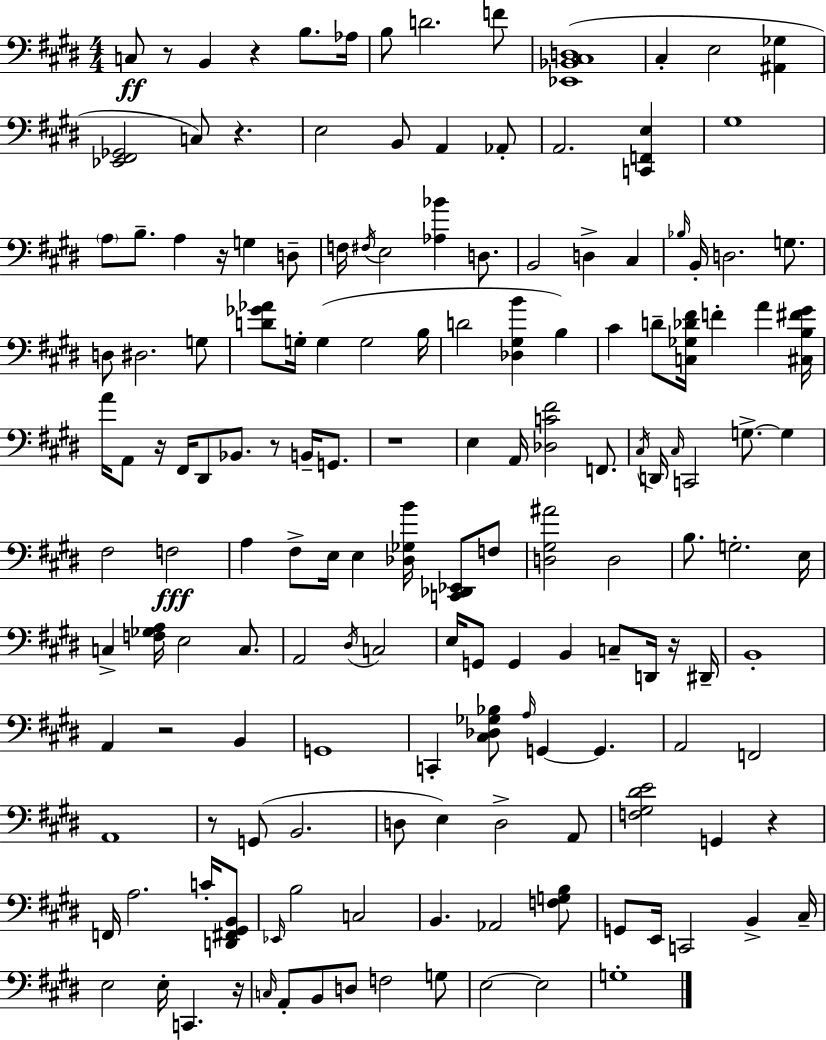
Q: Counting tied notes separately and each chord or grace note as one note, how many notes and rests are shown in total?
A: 158